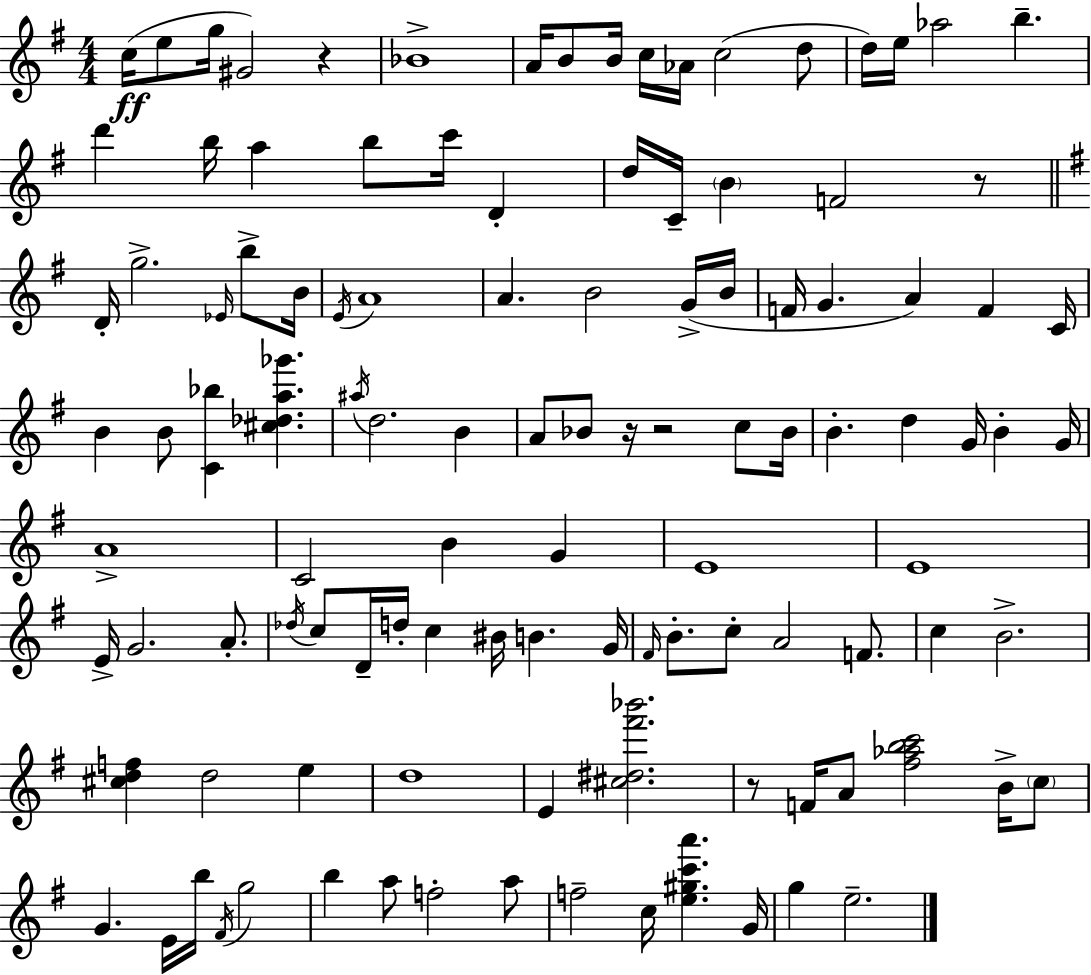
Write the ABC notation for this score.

X:1
T:
M:4/4
L:1/8
K:G
(!ff!c/2 e g/2 ^G4) z2 | !accent!_B8 | A/2 B B/2 c/2 _A/2 (c4 d | d/2) e/2 _a4 !tenuto!b3 |
d'2 b/2 a2 b c'/2 .D2 | d/2 !tenuto!C/2 B2 =F4 z ||
K:G
.D/2 !accent!g6 {_E/2} !accent!b B/2 | {/E/2} A8 | A3 B4 (!accent!G/2 B/2 | =F/2 G3 A2) =F2 C/2 |
B2 B [C_b]2 [^c_da_g']3 | {/^a/2} d6 B2 | A _B z/2 z4 c _B/2 | .B3 d2 G/2 .B2 G/2 |
!accent!A8 | C4 B2 G2 | E8 | E8 |
!accent!E/2 G6 .A3/2 | {/_d/2} c !tenuto!=D/2 .=d/2 c2 ^B/2 =B3 G/2 | {F/2} .B3/2 .c A4 =F3/2 | c2 !accent!B6 |
[^cd=f]2 d4 e2 | d8 | E2 [^c^df'_b']6 | z =F/2 A [^f_abc']4 !accent!B/2 c |
G3 E/2 b/2 {/F/2} g4 | b2 a .=f4 a | !tenuto!=f4 c/2 [e^gc'a']3 =G/2 | g2 !tenuto!e6 |]